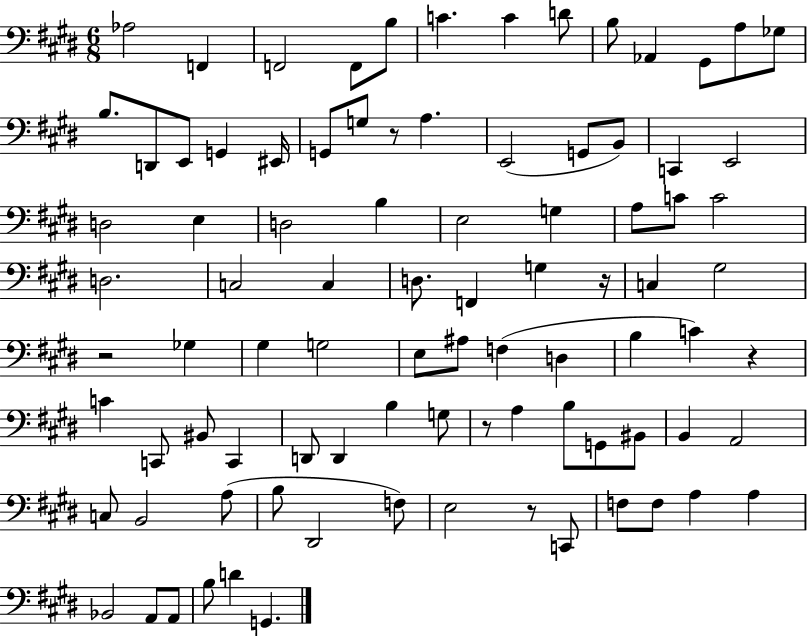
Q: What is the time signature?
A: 6/8